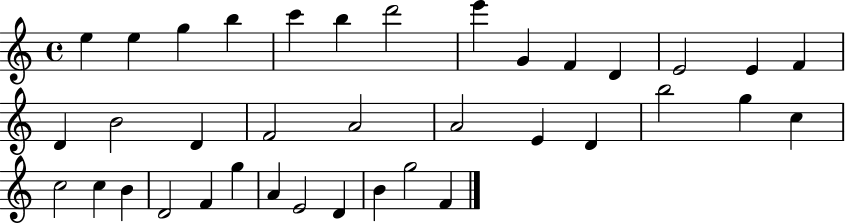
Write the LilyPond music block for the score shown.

{
  \clef treble
  \time 4/4
  \defaultTimeSignature
  \key c \major
  e''4 e''4 g''4 b''4 | c'''4 b''4 d'''2 | e'''4 g'4 f'4 d'4 | e'2 e'4 f'4 | \break d'4 b'2 d'4 | f'2 a'2 | a'2 e'4 d'4 | b''2 g''4 c''4 | \break c''2 c''4 b'4 | d'2 f'4 g''4 | a'4 e'2 d'4 | b'4 g''2 f'4 | \break \bar "|."
}